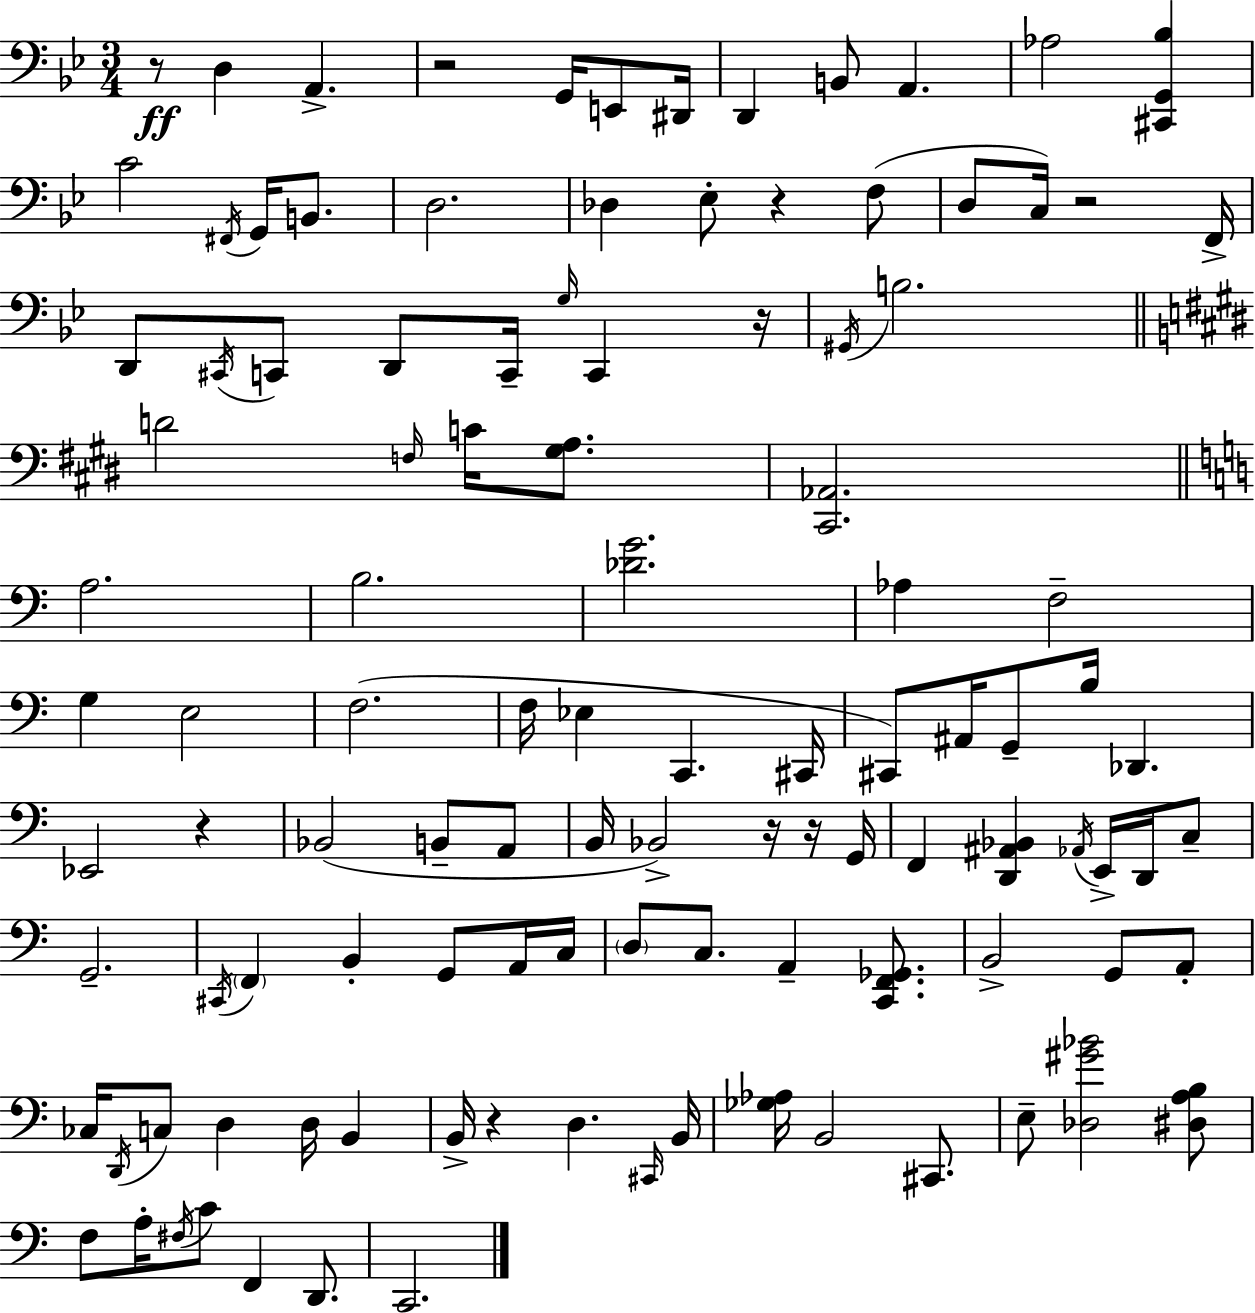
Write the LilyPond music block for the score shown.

{
  \clef bass
  \numericTimeSignature
  \time 3/4
  \key bes \major
  r8\ff d4 a,4.-> | r2 g,16 e,8 dis,16 | d,4 b,8 a,4. | aes2 <cis, g, bes>4 | \break c'2 \acciaccatura { fis,16 } g,16 b,8. | d2. | des4 ees8-. r4 f8( | d8 c16) r2 f,16-> | \break d,8 \acciaccatura { cis,16 } c,8 d,8 c,16-- \grace { g16 } c,4 r16 | \acciaccatura { gis,16 } b2. | \bar "||" \break \key e \major d'2 \grace { f16 } c'16 <gis a>8. | <cis, aes,>2. | \bar "||" \break \key a \minor a2. | b2. | <des' g'>2. | aes4 f2-- | \break g4 e2 | f2.( | f16 ees4 c,4. cis,16 | cis,8) ais,16 g,8-- b16 des,4. | \break ees,2 r4 | bes,2( b,8-- a,8 | b,16 bes,2->) r16 r16 g,16 | f,4 <d, ais, bes,>4 \acciaccatura { aes,16 } e,16-> d,16 c8-- | \break g,2.-- | \acciaccatura { cis,16 } \parenthesize f,4 b,4-. g,8 a,16 c16 | \parenthesize d8 c8. a,4-- <c, f, ges,>8. | b,2-> g,8 a,8-. | \break ces16 \acciaccatura { d,16 } c8 d4 d16 b,4 | b,16-> r4 d4. \grace { cis,16 } b,16 | <ges aes>16 b,2 cis,8. | e8-- <des gis' bes'>2 <dis a b>8 | \break f8 a16-. \acciaccatura { fis16 } c'8 f,4 d,8. | c,2. | \bar "|."
}